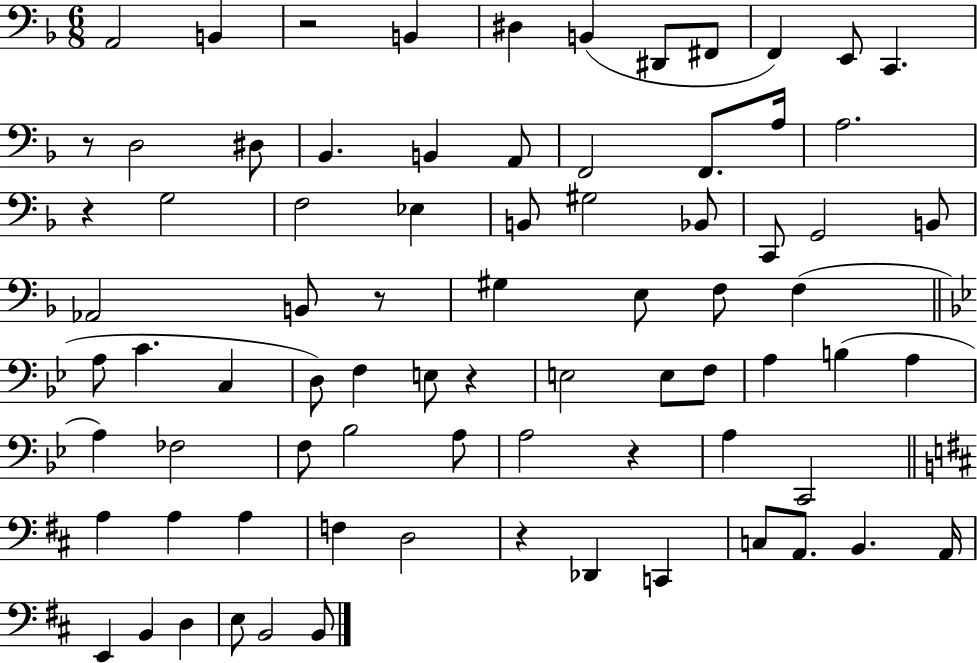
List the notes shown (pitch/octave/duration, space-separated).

A2/h B2/q R/h B2/q D#3/q B2/q D#2/e F#2/e F2/q E2/e C2/q. R/e D3/h D#3/e Bb2/q. B2/q A2/e F2/h F2/e. A3/s A3/h. R/q G3/h F3/h Eb3/q B2/e G#3/h Bb2/e C2/e G2/h B2/e Ab2/h B2/e R/e G#3/q E3/e F3/e F3/q A3/e C4/q. C3/q D3/e F3/q E3/e R/q E3/h E3/e F3/e A3/q B3/q A3/q A3/q Fb3/h F3/e Bb3/h A3/e A3/h R/q A3/q C2/h A3/q A3/q A3/q F3/q D3/h R/q Db2/q C2/q C3/e A2/e. B2/q. A2/s E2/q B2/q D3/q E3/e B2/h B2/e